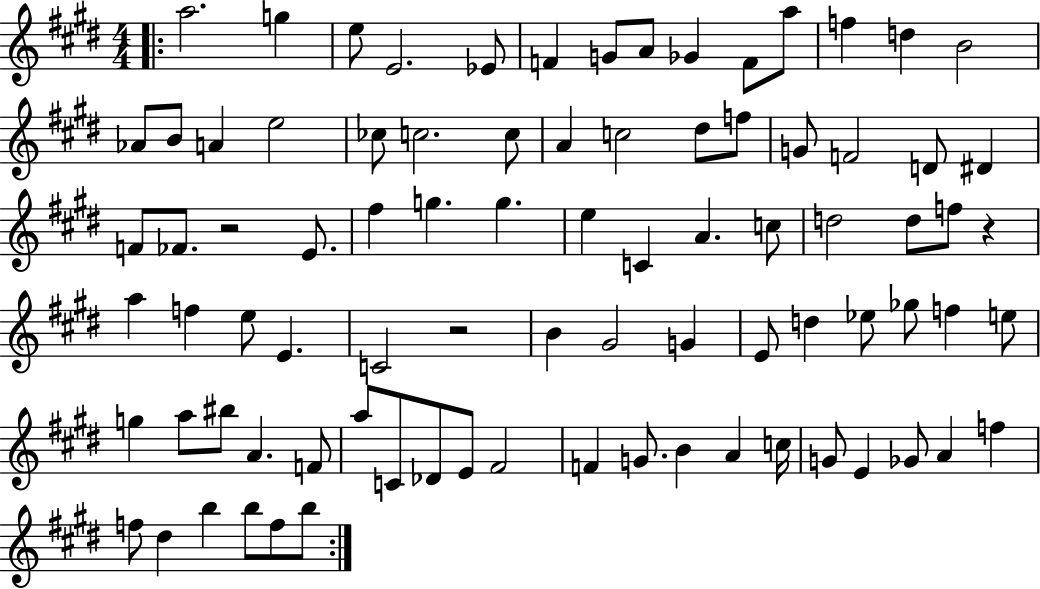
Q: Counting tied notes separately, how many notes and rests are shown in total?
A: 85